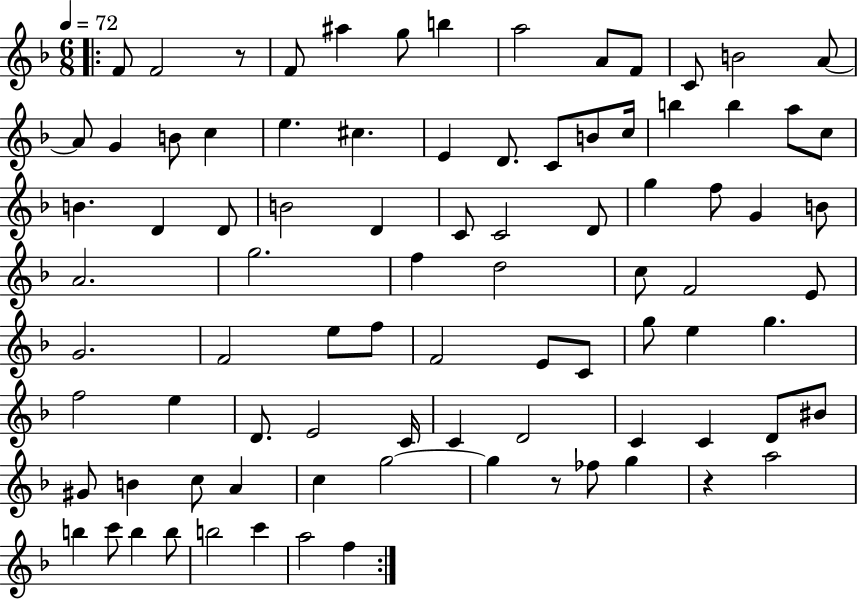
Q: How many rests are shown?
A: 3